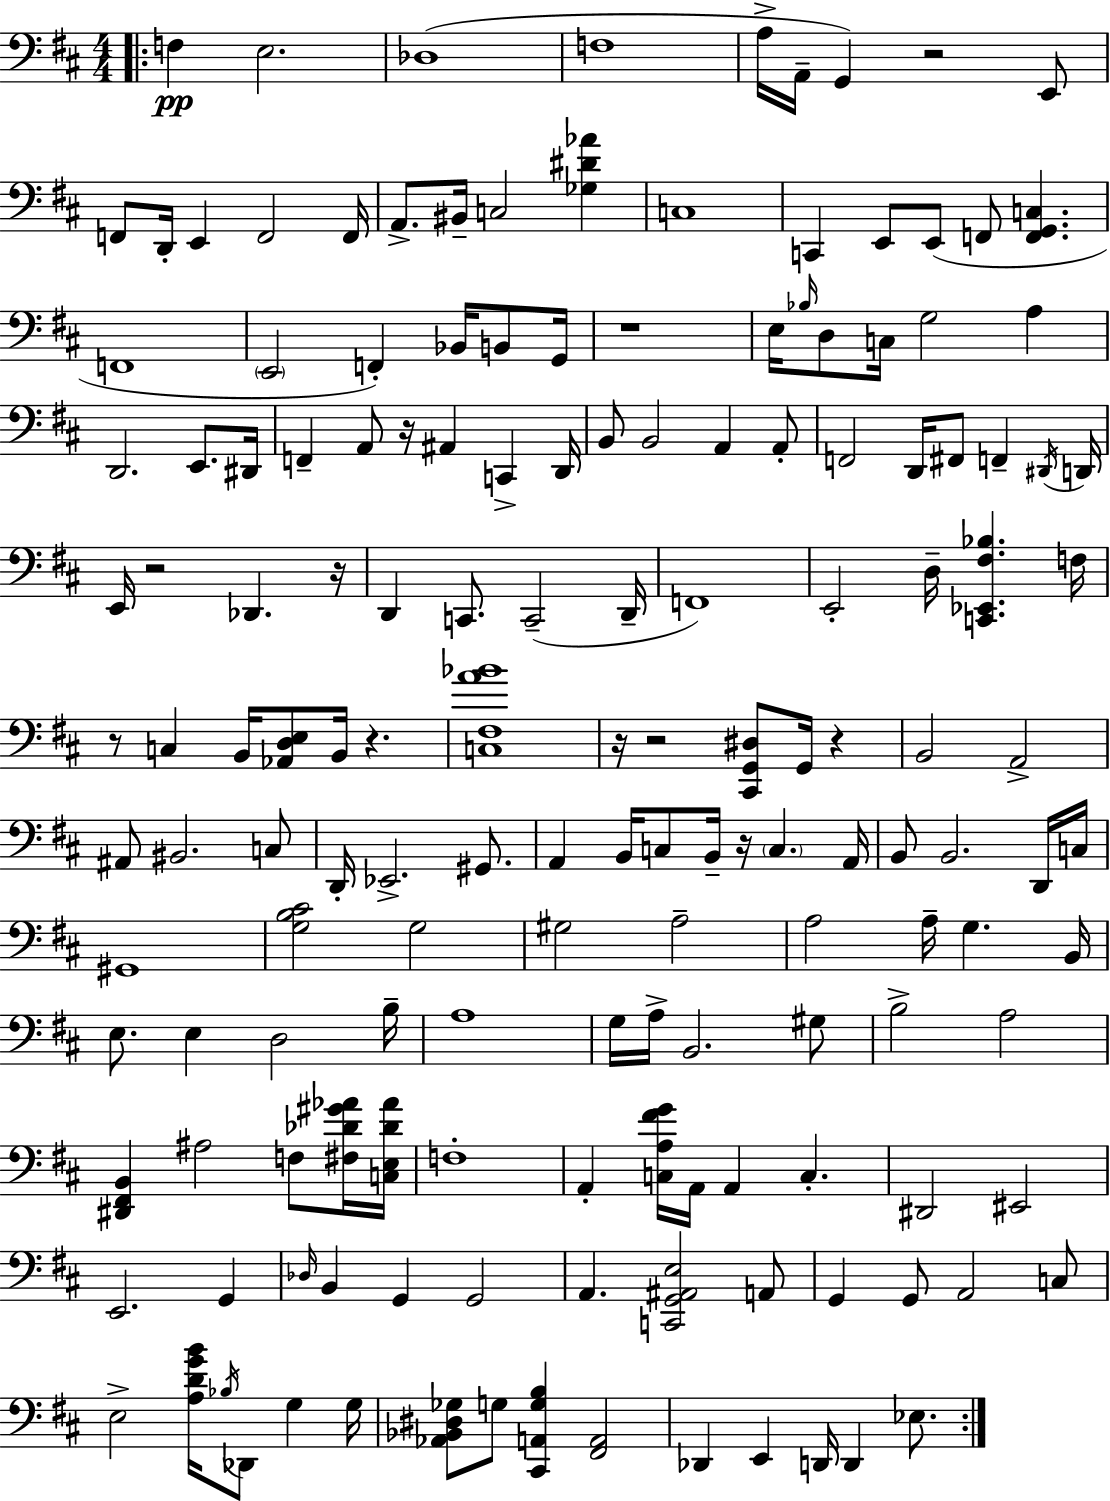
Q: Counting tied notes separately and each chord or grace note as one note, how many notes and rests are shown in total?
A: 161